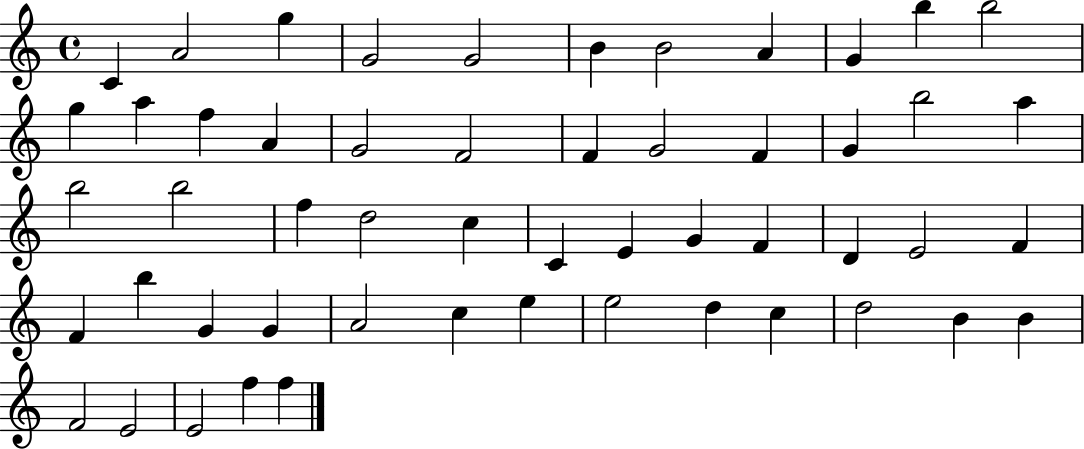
{
  \clef treble
  \time 4/4
  \defaultTimeSignature
  \key c \major
  c'4 a'2 g''4 | g'2 g'2 | b'4 b'2 a'4 | g'4 b''4 b''2 | \break g''4 a''4 f''4 a'4 | g'2 f'2 | f'4 g'2 f'4 | g'4 b''2 a''4 | \break b''2 b''2 | f''4 d''2 c''4 | c'4 e'4 g'4 f'4 | d'4 e'2 f'4 | \break f'4 b''4 g'4 g'4 | a'2 c''4 e''4 | e''2 d''4 c''4 | d''2 b'4 b'4 | \break f'2 e'2 | e'2 f''4 f''4 | \bar "|."
}